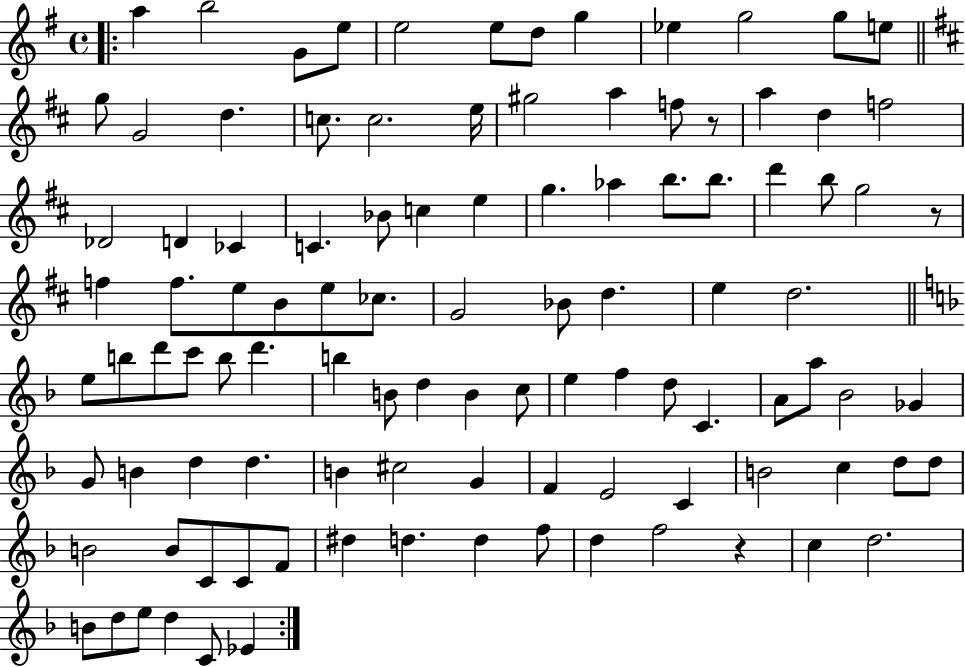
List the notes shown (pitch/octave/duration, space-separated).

A5/q B5/h G4/e E5/e E5/h E5/e D5/e G5/q Eb5/q G5/h G5/e E5/e G5/e G4/h D5/q. C5/e. C5/h. E5/s G#5/h A5/q F5/e R/e A5/q D5/q F5/h Db4/h D4/q Cb4/q C4/q. Bb4/e C5/q E5/q G5/q. Ab5/q B5/e. B5/e. D6/q B5/e G5/h R/e F5/q F5/e. E5/e B4/e E5/e Cb5/e. G4/h Bb4/e D5/q. E5/q D5/h. E5/e B5/e D6/e C6/e B5/e D6/q. B5/q B4/e D5/q B4/q C5/e E5/q F5/q D5/e C4/q. A4/e A5/e Bb4/h Gb4/q G4/e B4/q D5/q D5/q. B4/q C#5/h G4/q F4/q E4/h C4/q B4/h C5/q D5/e D5/e B4/h B4/e C4/e C4/e F4/e D#5/q D5/q. D5/q F5/e D5/q F5/h R/q C5/q D5/h. B4/e D5/e E5/e D5/q C4/e Eb4/q